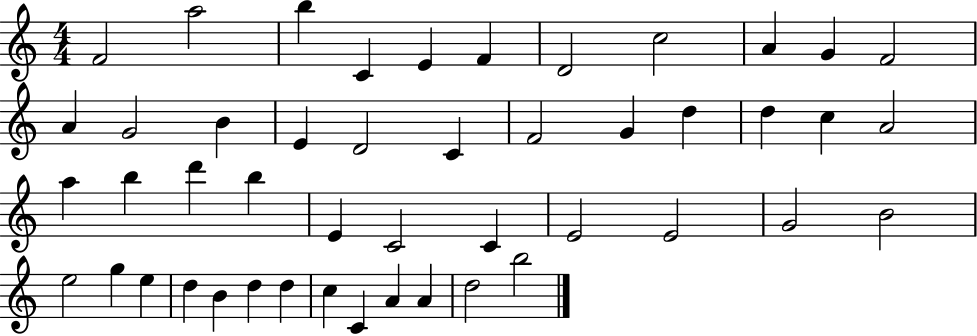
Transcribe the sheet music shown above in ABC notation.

X:1
T:
M:4/4
L:1/8
K:C
F4 a4 | b2 C2 E2 F2 | D4 c4 | A2 G2 F4 |
A2 G4 B2 | E2 D4 C2 | F4 G2 d2 | d2 c2 A4 |
a2 b2 d'2 b2 | E2 C4 C2 | E4 E4 | G4 B4 |
e4 g2 e2 | d2 B2 d2 d2 | c2 C2 A2 A2 | d4 b4 |]